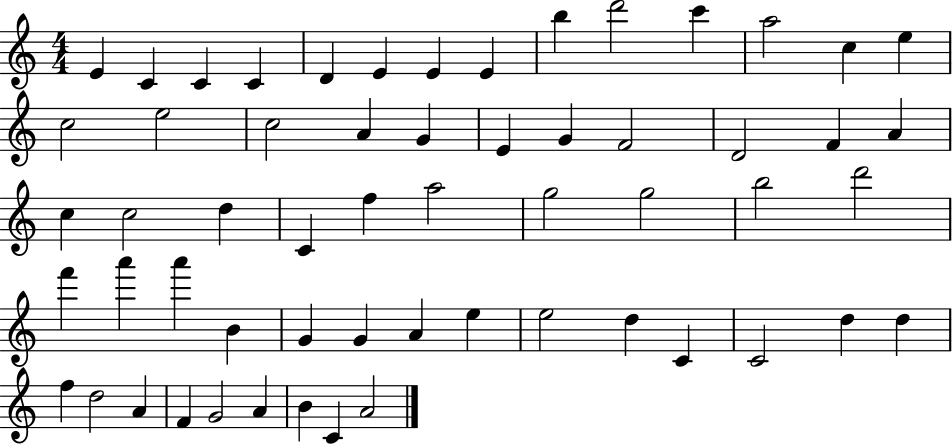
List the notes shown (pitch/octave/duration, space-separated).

E4/q C4/q C4/q C4/q D4/q E4/q E4/q E4/q B5/q D6/h C6/q A5/h C5/q E5/q C5/h E5/h C5/h A4/q G4/q E4/q G4/q F4/h D4/h F4/q A4/q C5/q C5/h D5/q C4/q F5/q A5/h G5/h G5/h B5/h D6/h F6/q A6/q A6/q B4/q G4/q G4/q A4/q E5/q E5/h D5/q C4/q C4/h D5/q D5/q F5/q D5/h A4/q F4/q G4/h A4/q B4/q C4/q A4/h